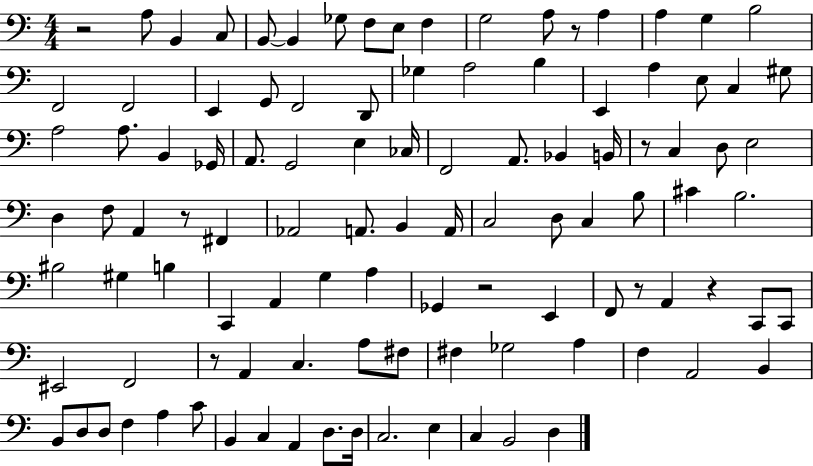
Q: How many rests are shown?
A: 8